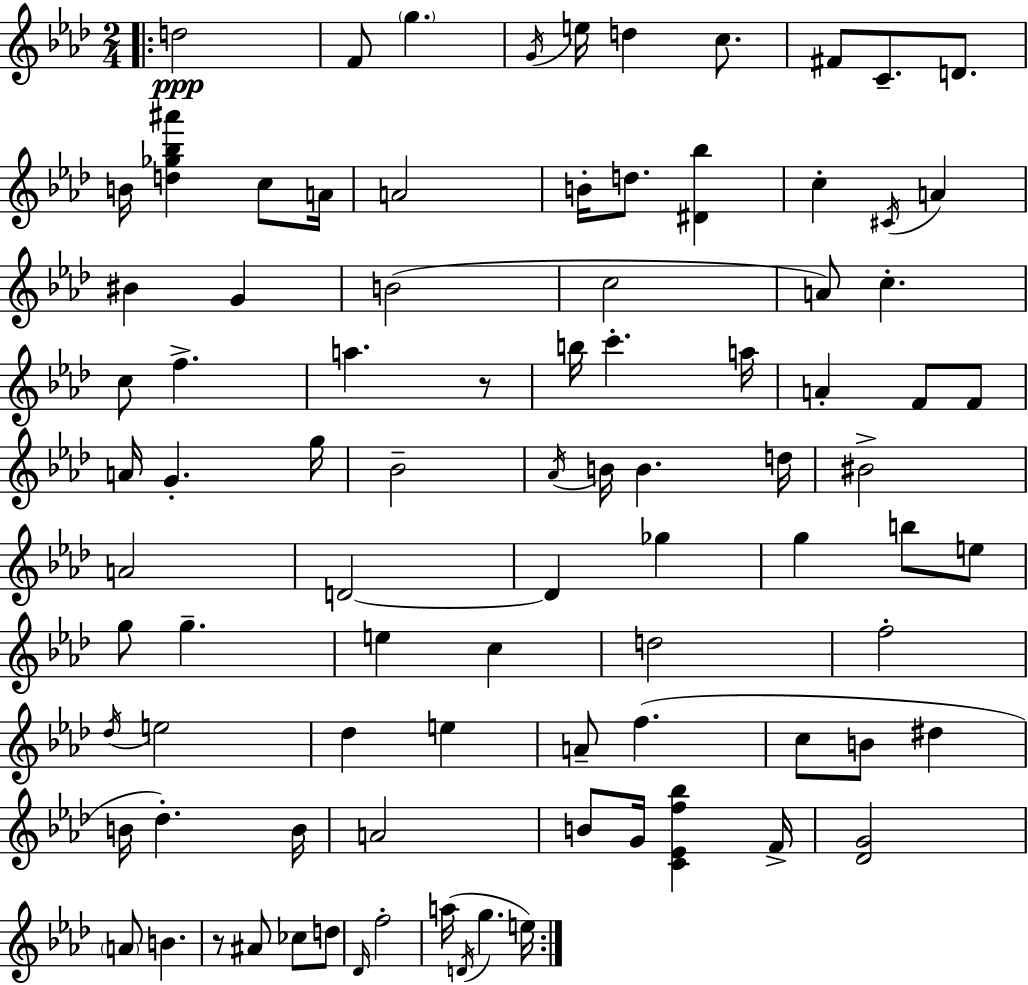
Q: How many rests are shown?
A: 2